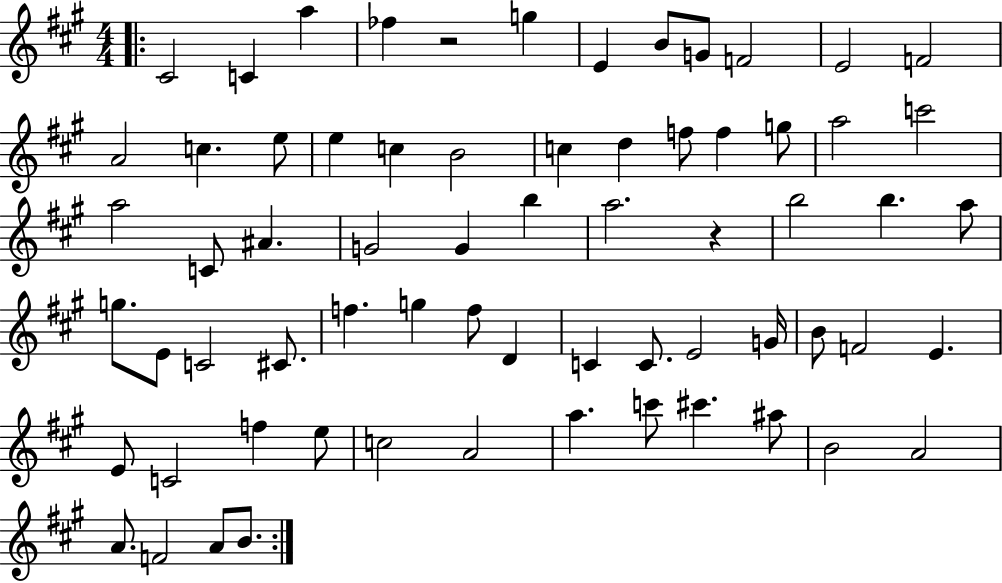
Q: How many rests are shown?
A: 2